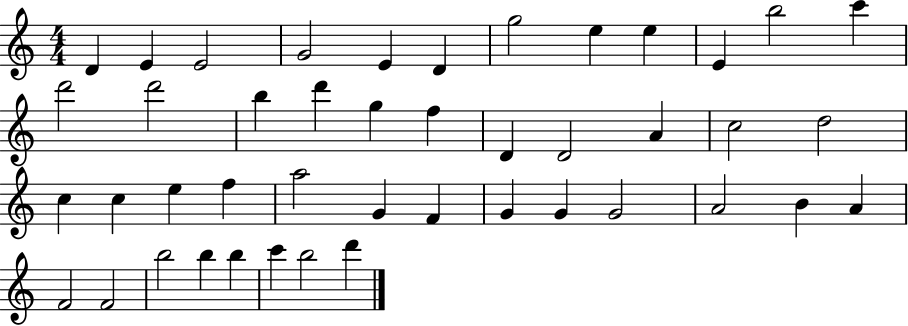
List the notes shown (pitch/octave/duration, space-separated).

D4/q E4/q E4/h G4/h E4/q D4/q G5/h E5/q E5/q E4/q B5/h C6/q D6/h D6/h B5/q D6/q G5/q F5/q D4/q D4/h A4/q C5/h D5/h C5/q C5/q E5/q F5/q A5/h G4/q F4/q G4/q G4/q G4/h A4/h B4/q A4/q F4/h F4/h B5/h B5/q B5/q C6/q B5/h D6/q